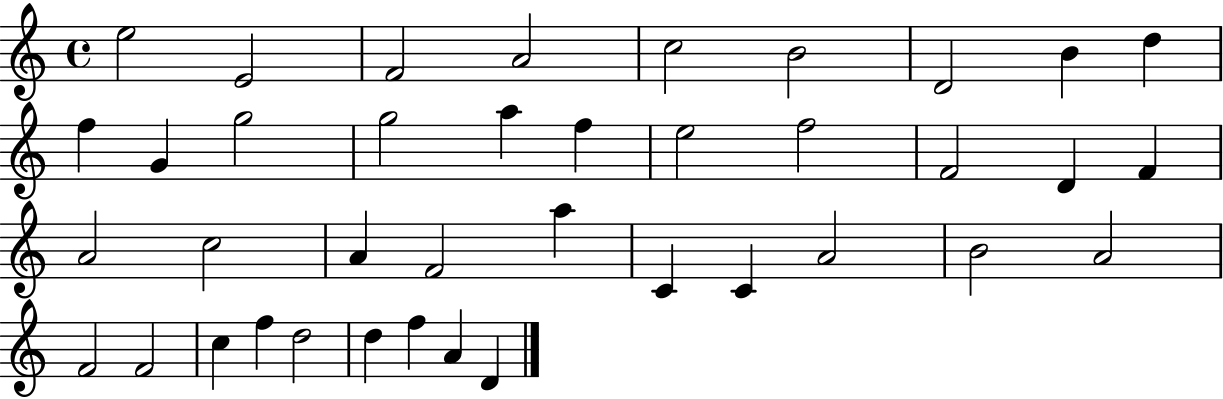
{
  \clef treble
  \time 4/4
  \defaultTimeSignature
  \key c \major
  e''2 e'2 | f'2 a'2 | c''2 b'2 | d'2 b'4 d''4 | \break f''4 g'4 g''2 | g''2 a''4 f''4 | e''2 f''2 | f'2 d'4 f'4 | \break a'2 c''2 | a'4 f'2 a''4 | c'4 c'4 a'2 | b'2 a'2 | \break f'2 f'2 | c''4 f''4 d''2 | d''4 f''4 a'4 d'4 | \bar "|."
}